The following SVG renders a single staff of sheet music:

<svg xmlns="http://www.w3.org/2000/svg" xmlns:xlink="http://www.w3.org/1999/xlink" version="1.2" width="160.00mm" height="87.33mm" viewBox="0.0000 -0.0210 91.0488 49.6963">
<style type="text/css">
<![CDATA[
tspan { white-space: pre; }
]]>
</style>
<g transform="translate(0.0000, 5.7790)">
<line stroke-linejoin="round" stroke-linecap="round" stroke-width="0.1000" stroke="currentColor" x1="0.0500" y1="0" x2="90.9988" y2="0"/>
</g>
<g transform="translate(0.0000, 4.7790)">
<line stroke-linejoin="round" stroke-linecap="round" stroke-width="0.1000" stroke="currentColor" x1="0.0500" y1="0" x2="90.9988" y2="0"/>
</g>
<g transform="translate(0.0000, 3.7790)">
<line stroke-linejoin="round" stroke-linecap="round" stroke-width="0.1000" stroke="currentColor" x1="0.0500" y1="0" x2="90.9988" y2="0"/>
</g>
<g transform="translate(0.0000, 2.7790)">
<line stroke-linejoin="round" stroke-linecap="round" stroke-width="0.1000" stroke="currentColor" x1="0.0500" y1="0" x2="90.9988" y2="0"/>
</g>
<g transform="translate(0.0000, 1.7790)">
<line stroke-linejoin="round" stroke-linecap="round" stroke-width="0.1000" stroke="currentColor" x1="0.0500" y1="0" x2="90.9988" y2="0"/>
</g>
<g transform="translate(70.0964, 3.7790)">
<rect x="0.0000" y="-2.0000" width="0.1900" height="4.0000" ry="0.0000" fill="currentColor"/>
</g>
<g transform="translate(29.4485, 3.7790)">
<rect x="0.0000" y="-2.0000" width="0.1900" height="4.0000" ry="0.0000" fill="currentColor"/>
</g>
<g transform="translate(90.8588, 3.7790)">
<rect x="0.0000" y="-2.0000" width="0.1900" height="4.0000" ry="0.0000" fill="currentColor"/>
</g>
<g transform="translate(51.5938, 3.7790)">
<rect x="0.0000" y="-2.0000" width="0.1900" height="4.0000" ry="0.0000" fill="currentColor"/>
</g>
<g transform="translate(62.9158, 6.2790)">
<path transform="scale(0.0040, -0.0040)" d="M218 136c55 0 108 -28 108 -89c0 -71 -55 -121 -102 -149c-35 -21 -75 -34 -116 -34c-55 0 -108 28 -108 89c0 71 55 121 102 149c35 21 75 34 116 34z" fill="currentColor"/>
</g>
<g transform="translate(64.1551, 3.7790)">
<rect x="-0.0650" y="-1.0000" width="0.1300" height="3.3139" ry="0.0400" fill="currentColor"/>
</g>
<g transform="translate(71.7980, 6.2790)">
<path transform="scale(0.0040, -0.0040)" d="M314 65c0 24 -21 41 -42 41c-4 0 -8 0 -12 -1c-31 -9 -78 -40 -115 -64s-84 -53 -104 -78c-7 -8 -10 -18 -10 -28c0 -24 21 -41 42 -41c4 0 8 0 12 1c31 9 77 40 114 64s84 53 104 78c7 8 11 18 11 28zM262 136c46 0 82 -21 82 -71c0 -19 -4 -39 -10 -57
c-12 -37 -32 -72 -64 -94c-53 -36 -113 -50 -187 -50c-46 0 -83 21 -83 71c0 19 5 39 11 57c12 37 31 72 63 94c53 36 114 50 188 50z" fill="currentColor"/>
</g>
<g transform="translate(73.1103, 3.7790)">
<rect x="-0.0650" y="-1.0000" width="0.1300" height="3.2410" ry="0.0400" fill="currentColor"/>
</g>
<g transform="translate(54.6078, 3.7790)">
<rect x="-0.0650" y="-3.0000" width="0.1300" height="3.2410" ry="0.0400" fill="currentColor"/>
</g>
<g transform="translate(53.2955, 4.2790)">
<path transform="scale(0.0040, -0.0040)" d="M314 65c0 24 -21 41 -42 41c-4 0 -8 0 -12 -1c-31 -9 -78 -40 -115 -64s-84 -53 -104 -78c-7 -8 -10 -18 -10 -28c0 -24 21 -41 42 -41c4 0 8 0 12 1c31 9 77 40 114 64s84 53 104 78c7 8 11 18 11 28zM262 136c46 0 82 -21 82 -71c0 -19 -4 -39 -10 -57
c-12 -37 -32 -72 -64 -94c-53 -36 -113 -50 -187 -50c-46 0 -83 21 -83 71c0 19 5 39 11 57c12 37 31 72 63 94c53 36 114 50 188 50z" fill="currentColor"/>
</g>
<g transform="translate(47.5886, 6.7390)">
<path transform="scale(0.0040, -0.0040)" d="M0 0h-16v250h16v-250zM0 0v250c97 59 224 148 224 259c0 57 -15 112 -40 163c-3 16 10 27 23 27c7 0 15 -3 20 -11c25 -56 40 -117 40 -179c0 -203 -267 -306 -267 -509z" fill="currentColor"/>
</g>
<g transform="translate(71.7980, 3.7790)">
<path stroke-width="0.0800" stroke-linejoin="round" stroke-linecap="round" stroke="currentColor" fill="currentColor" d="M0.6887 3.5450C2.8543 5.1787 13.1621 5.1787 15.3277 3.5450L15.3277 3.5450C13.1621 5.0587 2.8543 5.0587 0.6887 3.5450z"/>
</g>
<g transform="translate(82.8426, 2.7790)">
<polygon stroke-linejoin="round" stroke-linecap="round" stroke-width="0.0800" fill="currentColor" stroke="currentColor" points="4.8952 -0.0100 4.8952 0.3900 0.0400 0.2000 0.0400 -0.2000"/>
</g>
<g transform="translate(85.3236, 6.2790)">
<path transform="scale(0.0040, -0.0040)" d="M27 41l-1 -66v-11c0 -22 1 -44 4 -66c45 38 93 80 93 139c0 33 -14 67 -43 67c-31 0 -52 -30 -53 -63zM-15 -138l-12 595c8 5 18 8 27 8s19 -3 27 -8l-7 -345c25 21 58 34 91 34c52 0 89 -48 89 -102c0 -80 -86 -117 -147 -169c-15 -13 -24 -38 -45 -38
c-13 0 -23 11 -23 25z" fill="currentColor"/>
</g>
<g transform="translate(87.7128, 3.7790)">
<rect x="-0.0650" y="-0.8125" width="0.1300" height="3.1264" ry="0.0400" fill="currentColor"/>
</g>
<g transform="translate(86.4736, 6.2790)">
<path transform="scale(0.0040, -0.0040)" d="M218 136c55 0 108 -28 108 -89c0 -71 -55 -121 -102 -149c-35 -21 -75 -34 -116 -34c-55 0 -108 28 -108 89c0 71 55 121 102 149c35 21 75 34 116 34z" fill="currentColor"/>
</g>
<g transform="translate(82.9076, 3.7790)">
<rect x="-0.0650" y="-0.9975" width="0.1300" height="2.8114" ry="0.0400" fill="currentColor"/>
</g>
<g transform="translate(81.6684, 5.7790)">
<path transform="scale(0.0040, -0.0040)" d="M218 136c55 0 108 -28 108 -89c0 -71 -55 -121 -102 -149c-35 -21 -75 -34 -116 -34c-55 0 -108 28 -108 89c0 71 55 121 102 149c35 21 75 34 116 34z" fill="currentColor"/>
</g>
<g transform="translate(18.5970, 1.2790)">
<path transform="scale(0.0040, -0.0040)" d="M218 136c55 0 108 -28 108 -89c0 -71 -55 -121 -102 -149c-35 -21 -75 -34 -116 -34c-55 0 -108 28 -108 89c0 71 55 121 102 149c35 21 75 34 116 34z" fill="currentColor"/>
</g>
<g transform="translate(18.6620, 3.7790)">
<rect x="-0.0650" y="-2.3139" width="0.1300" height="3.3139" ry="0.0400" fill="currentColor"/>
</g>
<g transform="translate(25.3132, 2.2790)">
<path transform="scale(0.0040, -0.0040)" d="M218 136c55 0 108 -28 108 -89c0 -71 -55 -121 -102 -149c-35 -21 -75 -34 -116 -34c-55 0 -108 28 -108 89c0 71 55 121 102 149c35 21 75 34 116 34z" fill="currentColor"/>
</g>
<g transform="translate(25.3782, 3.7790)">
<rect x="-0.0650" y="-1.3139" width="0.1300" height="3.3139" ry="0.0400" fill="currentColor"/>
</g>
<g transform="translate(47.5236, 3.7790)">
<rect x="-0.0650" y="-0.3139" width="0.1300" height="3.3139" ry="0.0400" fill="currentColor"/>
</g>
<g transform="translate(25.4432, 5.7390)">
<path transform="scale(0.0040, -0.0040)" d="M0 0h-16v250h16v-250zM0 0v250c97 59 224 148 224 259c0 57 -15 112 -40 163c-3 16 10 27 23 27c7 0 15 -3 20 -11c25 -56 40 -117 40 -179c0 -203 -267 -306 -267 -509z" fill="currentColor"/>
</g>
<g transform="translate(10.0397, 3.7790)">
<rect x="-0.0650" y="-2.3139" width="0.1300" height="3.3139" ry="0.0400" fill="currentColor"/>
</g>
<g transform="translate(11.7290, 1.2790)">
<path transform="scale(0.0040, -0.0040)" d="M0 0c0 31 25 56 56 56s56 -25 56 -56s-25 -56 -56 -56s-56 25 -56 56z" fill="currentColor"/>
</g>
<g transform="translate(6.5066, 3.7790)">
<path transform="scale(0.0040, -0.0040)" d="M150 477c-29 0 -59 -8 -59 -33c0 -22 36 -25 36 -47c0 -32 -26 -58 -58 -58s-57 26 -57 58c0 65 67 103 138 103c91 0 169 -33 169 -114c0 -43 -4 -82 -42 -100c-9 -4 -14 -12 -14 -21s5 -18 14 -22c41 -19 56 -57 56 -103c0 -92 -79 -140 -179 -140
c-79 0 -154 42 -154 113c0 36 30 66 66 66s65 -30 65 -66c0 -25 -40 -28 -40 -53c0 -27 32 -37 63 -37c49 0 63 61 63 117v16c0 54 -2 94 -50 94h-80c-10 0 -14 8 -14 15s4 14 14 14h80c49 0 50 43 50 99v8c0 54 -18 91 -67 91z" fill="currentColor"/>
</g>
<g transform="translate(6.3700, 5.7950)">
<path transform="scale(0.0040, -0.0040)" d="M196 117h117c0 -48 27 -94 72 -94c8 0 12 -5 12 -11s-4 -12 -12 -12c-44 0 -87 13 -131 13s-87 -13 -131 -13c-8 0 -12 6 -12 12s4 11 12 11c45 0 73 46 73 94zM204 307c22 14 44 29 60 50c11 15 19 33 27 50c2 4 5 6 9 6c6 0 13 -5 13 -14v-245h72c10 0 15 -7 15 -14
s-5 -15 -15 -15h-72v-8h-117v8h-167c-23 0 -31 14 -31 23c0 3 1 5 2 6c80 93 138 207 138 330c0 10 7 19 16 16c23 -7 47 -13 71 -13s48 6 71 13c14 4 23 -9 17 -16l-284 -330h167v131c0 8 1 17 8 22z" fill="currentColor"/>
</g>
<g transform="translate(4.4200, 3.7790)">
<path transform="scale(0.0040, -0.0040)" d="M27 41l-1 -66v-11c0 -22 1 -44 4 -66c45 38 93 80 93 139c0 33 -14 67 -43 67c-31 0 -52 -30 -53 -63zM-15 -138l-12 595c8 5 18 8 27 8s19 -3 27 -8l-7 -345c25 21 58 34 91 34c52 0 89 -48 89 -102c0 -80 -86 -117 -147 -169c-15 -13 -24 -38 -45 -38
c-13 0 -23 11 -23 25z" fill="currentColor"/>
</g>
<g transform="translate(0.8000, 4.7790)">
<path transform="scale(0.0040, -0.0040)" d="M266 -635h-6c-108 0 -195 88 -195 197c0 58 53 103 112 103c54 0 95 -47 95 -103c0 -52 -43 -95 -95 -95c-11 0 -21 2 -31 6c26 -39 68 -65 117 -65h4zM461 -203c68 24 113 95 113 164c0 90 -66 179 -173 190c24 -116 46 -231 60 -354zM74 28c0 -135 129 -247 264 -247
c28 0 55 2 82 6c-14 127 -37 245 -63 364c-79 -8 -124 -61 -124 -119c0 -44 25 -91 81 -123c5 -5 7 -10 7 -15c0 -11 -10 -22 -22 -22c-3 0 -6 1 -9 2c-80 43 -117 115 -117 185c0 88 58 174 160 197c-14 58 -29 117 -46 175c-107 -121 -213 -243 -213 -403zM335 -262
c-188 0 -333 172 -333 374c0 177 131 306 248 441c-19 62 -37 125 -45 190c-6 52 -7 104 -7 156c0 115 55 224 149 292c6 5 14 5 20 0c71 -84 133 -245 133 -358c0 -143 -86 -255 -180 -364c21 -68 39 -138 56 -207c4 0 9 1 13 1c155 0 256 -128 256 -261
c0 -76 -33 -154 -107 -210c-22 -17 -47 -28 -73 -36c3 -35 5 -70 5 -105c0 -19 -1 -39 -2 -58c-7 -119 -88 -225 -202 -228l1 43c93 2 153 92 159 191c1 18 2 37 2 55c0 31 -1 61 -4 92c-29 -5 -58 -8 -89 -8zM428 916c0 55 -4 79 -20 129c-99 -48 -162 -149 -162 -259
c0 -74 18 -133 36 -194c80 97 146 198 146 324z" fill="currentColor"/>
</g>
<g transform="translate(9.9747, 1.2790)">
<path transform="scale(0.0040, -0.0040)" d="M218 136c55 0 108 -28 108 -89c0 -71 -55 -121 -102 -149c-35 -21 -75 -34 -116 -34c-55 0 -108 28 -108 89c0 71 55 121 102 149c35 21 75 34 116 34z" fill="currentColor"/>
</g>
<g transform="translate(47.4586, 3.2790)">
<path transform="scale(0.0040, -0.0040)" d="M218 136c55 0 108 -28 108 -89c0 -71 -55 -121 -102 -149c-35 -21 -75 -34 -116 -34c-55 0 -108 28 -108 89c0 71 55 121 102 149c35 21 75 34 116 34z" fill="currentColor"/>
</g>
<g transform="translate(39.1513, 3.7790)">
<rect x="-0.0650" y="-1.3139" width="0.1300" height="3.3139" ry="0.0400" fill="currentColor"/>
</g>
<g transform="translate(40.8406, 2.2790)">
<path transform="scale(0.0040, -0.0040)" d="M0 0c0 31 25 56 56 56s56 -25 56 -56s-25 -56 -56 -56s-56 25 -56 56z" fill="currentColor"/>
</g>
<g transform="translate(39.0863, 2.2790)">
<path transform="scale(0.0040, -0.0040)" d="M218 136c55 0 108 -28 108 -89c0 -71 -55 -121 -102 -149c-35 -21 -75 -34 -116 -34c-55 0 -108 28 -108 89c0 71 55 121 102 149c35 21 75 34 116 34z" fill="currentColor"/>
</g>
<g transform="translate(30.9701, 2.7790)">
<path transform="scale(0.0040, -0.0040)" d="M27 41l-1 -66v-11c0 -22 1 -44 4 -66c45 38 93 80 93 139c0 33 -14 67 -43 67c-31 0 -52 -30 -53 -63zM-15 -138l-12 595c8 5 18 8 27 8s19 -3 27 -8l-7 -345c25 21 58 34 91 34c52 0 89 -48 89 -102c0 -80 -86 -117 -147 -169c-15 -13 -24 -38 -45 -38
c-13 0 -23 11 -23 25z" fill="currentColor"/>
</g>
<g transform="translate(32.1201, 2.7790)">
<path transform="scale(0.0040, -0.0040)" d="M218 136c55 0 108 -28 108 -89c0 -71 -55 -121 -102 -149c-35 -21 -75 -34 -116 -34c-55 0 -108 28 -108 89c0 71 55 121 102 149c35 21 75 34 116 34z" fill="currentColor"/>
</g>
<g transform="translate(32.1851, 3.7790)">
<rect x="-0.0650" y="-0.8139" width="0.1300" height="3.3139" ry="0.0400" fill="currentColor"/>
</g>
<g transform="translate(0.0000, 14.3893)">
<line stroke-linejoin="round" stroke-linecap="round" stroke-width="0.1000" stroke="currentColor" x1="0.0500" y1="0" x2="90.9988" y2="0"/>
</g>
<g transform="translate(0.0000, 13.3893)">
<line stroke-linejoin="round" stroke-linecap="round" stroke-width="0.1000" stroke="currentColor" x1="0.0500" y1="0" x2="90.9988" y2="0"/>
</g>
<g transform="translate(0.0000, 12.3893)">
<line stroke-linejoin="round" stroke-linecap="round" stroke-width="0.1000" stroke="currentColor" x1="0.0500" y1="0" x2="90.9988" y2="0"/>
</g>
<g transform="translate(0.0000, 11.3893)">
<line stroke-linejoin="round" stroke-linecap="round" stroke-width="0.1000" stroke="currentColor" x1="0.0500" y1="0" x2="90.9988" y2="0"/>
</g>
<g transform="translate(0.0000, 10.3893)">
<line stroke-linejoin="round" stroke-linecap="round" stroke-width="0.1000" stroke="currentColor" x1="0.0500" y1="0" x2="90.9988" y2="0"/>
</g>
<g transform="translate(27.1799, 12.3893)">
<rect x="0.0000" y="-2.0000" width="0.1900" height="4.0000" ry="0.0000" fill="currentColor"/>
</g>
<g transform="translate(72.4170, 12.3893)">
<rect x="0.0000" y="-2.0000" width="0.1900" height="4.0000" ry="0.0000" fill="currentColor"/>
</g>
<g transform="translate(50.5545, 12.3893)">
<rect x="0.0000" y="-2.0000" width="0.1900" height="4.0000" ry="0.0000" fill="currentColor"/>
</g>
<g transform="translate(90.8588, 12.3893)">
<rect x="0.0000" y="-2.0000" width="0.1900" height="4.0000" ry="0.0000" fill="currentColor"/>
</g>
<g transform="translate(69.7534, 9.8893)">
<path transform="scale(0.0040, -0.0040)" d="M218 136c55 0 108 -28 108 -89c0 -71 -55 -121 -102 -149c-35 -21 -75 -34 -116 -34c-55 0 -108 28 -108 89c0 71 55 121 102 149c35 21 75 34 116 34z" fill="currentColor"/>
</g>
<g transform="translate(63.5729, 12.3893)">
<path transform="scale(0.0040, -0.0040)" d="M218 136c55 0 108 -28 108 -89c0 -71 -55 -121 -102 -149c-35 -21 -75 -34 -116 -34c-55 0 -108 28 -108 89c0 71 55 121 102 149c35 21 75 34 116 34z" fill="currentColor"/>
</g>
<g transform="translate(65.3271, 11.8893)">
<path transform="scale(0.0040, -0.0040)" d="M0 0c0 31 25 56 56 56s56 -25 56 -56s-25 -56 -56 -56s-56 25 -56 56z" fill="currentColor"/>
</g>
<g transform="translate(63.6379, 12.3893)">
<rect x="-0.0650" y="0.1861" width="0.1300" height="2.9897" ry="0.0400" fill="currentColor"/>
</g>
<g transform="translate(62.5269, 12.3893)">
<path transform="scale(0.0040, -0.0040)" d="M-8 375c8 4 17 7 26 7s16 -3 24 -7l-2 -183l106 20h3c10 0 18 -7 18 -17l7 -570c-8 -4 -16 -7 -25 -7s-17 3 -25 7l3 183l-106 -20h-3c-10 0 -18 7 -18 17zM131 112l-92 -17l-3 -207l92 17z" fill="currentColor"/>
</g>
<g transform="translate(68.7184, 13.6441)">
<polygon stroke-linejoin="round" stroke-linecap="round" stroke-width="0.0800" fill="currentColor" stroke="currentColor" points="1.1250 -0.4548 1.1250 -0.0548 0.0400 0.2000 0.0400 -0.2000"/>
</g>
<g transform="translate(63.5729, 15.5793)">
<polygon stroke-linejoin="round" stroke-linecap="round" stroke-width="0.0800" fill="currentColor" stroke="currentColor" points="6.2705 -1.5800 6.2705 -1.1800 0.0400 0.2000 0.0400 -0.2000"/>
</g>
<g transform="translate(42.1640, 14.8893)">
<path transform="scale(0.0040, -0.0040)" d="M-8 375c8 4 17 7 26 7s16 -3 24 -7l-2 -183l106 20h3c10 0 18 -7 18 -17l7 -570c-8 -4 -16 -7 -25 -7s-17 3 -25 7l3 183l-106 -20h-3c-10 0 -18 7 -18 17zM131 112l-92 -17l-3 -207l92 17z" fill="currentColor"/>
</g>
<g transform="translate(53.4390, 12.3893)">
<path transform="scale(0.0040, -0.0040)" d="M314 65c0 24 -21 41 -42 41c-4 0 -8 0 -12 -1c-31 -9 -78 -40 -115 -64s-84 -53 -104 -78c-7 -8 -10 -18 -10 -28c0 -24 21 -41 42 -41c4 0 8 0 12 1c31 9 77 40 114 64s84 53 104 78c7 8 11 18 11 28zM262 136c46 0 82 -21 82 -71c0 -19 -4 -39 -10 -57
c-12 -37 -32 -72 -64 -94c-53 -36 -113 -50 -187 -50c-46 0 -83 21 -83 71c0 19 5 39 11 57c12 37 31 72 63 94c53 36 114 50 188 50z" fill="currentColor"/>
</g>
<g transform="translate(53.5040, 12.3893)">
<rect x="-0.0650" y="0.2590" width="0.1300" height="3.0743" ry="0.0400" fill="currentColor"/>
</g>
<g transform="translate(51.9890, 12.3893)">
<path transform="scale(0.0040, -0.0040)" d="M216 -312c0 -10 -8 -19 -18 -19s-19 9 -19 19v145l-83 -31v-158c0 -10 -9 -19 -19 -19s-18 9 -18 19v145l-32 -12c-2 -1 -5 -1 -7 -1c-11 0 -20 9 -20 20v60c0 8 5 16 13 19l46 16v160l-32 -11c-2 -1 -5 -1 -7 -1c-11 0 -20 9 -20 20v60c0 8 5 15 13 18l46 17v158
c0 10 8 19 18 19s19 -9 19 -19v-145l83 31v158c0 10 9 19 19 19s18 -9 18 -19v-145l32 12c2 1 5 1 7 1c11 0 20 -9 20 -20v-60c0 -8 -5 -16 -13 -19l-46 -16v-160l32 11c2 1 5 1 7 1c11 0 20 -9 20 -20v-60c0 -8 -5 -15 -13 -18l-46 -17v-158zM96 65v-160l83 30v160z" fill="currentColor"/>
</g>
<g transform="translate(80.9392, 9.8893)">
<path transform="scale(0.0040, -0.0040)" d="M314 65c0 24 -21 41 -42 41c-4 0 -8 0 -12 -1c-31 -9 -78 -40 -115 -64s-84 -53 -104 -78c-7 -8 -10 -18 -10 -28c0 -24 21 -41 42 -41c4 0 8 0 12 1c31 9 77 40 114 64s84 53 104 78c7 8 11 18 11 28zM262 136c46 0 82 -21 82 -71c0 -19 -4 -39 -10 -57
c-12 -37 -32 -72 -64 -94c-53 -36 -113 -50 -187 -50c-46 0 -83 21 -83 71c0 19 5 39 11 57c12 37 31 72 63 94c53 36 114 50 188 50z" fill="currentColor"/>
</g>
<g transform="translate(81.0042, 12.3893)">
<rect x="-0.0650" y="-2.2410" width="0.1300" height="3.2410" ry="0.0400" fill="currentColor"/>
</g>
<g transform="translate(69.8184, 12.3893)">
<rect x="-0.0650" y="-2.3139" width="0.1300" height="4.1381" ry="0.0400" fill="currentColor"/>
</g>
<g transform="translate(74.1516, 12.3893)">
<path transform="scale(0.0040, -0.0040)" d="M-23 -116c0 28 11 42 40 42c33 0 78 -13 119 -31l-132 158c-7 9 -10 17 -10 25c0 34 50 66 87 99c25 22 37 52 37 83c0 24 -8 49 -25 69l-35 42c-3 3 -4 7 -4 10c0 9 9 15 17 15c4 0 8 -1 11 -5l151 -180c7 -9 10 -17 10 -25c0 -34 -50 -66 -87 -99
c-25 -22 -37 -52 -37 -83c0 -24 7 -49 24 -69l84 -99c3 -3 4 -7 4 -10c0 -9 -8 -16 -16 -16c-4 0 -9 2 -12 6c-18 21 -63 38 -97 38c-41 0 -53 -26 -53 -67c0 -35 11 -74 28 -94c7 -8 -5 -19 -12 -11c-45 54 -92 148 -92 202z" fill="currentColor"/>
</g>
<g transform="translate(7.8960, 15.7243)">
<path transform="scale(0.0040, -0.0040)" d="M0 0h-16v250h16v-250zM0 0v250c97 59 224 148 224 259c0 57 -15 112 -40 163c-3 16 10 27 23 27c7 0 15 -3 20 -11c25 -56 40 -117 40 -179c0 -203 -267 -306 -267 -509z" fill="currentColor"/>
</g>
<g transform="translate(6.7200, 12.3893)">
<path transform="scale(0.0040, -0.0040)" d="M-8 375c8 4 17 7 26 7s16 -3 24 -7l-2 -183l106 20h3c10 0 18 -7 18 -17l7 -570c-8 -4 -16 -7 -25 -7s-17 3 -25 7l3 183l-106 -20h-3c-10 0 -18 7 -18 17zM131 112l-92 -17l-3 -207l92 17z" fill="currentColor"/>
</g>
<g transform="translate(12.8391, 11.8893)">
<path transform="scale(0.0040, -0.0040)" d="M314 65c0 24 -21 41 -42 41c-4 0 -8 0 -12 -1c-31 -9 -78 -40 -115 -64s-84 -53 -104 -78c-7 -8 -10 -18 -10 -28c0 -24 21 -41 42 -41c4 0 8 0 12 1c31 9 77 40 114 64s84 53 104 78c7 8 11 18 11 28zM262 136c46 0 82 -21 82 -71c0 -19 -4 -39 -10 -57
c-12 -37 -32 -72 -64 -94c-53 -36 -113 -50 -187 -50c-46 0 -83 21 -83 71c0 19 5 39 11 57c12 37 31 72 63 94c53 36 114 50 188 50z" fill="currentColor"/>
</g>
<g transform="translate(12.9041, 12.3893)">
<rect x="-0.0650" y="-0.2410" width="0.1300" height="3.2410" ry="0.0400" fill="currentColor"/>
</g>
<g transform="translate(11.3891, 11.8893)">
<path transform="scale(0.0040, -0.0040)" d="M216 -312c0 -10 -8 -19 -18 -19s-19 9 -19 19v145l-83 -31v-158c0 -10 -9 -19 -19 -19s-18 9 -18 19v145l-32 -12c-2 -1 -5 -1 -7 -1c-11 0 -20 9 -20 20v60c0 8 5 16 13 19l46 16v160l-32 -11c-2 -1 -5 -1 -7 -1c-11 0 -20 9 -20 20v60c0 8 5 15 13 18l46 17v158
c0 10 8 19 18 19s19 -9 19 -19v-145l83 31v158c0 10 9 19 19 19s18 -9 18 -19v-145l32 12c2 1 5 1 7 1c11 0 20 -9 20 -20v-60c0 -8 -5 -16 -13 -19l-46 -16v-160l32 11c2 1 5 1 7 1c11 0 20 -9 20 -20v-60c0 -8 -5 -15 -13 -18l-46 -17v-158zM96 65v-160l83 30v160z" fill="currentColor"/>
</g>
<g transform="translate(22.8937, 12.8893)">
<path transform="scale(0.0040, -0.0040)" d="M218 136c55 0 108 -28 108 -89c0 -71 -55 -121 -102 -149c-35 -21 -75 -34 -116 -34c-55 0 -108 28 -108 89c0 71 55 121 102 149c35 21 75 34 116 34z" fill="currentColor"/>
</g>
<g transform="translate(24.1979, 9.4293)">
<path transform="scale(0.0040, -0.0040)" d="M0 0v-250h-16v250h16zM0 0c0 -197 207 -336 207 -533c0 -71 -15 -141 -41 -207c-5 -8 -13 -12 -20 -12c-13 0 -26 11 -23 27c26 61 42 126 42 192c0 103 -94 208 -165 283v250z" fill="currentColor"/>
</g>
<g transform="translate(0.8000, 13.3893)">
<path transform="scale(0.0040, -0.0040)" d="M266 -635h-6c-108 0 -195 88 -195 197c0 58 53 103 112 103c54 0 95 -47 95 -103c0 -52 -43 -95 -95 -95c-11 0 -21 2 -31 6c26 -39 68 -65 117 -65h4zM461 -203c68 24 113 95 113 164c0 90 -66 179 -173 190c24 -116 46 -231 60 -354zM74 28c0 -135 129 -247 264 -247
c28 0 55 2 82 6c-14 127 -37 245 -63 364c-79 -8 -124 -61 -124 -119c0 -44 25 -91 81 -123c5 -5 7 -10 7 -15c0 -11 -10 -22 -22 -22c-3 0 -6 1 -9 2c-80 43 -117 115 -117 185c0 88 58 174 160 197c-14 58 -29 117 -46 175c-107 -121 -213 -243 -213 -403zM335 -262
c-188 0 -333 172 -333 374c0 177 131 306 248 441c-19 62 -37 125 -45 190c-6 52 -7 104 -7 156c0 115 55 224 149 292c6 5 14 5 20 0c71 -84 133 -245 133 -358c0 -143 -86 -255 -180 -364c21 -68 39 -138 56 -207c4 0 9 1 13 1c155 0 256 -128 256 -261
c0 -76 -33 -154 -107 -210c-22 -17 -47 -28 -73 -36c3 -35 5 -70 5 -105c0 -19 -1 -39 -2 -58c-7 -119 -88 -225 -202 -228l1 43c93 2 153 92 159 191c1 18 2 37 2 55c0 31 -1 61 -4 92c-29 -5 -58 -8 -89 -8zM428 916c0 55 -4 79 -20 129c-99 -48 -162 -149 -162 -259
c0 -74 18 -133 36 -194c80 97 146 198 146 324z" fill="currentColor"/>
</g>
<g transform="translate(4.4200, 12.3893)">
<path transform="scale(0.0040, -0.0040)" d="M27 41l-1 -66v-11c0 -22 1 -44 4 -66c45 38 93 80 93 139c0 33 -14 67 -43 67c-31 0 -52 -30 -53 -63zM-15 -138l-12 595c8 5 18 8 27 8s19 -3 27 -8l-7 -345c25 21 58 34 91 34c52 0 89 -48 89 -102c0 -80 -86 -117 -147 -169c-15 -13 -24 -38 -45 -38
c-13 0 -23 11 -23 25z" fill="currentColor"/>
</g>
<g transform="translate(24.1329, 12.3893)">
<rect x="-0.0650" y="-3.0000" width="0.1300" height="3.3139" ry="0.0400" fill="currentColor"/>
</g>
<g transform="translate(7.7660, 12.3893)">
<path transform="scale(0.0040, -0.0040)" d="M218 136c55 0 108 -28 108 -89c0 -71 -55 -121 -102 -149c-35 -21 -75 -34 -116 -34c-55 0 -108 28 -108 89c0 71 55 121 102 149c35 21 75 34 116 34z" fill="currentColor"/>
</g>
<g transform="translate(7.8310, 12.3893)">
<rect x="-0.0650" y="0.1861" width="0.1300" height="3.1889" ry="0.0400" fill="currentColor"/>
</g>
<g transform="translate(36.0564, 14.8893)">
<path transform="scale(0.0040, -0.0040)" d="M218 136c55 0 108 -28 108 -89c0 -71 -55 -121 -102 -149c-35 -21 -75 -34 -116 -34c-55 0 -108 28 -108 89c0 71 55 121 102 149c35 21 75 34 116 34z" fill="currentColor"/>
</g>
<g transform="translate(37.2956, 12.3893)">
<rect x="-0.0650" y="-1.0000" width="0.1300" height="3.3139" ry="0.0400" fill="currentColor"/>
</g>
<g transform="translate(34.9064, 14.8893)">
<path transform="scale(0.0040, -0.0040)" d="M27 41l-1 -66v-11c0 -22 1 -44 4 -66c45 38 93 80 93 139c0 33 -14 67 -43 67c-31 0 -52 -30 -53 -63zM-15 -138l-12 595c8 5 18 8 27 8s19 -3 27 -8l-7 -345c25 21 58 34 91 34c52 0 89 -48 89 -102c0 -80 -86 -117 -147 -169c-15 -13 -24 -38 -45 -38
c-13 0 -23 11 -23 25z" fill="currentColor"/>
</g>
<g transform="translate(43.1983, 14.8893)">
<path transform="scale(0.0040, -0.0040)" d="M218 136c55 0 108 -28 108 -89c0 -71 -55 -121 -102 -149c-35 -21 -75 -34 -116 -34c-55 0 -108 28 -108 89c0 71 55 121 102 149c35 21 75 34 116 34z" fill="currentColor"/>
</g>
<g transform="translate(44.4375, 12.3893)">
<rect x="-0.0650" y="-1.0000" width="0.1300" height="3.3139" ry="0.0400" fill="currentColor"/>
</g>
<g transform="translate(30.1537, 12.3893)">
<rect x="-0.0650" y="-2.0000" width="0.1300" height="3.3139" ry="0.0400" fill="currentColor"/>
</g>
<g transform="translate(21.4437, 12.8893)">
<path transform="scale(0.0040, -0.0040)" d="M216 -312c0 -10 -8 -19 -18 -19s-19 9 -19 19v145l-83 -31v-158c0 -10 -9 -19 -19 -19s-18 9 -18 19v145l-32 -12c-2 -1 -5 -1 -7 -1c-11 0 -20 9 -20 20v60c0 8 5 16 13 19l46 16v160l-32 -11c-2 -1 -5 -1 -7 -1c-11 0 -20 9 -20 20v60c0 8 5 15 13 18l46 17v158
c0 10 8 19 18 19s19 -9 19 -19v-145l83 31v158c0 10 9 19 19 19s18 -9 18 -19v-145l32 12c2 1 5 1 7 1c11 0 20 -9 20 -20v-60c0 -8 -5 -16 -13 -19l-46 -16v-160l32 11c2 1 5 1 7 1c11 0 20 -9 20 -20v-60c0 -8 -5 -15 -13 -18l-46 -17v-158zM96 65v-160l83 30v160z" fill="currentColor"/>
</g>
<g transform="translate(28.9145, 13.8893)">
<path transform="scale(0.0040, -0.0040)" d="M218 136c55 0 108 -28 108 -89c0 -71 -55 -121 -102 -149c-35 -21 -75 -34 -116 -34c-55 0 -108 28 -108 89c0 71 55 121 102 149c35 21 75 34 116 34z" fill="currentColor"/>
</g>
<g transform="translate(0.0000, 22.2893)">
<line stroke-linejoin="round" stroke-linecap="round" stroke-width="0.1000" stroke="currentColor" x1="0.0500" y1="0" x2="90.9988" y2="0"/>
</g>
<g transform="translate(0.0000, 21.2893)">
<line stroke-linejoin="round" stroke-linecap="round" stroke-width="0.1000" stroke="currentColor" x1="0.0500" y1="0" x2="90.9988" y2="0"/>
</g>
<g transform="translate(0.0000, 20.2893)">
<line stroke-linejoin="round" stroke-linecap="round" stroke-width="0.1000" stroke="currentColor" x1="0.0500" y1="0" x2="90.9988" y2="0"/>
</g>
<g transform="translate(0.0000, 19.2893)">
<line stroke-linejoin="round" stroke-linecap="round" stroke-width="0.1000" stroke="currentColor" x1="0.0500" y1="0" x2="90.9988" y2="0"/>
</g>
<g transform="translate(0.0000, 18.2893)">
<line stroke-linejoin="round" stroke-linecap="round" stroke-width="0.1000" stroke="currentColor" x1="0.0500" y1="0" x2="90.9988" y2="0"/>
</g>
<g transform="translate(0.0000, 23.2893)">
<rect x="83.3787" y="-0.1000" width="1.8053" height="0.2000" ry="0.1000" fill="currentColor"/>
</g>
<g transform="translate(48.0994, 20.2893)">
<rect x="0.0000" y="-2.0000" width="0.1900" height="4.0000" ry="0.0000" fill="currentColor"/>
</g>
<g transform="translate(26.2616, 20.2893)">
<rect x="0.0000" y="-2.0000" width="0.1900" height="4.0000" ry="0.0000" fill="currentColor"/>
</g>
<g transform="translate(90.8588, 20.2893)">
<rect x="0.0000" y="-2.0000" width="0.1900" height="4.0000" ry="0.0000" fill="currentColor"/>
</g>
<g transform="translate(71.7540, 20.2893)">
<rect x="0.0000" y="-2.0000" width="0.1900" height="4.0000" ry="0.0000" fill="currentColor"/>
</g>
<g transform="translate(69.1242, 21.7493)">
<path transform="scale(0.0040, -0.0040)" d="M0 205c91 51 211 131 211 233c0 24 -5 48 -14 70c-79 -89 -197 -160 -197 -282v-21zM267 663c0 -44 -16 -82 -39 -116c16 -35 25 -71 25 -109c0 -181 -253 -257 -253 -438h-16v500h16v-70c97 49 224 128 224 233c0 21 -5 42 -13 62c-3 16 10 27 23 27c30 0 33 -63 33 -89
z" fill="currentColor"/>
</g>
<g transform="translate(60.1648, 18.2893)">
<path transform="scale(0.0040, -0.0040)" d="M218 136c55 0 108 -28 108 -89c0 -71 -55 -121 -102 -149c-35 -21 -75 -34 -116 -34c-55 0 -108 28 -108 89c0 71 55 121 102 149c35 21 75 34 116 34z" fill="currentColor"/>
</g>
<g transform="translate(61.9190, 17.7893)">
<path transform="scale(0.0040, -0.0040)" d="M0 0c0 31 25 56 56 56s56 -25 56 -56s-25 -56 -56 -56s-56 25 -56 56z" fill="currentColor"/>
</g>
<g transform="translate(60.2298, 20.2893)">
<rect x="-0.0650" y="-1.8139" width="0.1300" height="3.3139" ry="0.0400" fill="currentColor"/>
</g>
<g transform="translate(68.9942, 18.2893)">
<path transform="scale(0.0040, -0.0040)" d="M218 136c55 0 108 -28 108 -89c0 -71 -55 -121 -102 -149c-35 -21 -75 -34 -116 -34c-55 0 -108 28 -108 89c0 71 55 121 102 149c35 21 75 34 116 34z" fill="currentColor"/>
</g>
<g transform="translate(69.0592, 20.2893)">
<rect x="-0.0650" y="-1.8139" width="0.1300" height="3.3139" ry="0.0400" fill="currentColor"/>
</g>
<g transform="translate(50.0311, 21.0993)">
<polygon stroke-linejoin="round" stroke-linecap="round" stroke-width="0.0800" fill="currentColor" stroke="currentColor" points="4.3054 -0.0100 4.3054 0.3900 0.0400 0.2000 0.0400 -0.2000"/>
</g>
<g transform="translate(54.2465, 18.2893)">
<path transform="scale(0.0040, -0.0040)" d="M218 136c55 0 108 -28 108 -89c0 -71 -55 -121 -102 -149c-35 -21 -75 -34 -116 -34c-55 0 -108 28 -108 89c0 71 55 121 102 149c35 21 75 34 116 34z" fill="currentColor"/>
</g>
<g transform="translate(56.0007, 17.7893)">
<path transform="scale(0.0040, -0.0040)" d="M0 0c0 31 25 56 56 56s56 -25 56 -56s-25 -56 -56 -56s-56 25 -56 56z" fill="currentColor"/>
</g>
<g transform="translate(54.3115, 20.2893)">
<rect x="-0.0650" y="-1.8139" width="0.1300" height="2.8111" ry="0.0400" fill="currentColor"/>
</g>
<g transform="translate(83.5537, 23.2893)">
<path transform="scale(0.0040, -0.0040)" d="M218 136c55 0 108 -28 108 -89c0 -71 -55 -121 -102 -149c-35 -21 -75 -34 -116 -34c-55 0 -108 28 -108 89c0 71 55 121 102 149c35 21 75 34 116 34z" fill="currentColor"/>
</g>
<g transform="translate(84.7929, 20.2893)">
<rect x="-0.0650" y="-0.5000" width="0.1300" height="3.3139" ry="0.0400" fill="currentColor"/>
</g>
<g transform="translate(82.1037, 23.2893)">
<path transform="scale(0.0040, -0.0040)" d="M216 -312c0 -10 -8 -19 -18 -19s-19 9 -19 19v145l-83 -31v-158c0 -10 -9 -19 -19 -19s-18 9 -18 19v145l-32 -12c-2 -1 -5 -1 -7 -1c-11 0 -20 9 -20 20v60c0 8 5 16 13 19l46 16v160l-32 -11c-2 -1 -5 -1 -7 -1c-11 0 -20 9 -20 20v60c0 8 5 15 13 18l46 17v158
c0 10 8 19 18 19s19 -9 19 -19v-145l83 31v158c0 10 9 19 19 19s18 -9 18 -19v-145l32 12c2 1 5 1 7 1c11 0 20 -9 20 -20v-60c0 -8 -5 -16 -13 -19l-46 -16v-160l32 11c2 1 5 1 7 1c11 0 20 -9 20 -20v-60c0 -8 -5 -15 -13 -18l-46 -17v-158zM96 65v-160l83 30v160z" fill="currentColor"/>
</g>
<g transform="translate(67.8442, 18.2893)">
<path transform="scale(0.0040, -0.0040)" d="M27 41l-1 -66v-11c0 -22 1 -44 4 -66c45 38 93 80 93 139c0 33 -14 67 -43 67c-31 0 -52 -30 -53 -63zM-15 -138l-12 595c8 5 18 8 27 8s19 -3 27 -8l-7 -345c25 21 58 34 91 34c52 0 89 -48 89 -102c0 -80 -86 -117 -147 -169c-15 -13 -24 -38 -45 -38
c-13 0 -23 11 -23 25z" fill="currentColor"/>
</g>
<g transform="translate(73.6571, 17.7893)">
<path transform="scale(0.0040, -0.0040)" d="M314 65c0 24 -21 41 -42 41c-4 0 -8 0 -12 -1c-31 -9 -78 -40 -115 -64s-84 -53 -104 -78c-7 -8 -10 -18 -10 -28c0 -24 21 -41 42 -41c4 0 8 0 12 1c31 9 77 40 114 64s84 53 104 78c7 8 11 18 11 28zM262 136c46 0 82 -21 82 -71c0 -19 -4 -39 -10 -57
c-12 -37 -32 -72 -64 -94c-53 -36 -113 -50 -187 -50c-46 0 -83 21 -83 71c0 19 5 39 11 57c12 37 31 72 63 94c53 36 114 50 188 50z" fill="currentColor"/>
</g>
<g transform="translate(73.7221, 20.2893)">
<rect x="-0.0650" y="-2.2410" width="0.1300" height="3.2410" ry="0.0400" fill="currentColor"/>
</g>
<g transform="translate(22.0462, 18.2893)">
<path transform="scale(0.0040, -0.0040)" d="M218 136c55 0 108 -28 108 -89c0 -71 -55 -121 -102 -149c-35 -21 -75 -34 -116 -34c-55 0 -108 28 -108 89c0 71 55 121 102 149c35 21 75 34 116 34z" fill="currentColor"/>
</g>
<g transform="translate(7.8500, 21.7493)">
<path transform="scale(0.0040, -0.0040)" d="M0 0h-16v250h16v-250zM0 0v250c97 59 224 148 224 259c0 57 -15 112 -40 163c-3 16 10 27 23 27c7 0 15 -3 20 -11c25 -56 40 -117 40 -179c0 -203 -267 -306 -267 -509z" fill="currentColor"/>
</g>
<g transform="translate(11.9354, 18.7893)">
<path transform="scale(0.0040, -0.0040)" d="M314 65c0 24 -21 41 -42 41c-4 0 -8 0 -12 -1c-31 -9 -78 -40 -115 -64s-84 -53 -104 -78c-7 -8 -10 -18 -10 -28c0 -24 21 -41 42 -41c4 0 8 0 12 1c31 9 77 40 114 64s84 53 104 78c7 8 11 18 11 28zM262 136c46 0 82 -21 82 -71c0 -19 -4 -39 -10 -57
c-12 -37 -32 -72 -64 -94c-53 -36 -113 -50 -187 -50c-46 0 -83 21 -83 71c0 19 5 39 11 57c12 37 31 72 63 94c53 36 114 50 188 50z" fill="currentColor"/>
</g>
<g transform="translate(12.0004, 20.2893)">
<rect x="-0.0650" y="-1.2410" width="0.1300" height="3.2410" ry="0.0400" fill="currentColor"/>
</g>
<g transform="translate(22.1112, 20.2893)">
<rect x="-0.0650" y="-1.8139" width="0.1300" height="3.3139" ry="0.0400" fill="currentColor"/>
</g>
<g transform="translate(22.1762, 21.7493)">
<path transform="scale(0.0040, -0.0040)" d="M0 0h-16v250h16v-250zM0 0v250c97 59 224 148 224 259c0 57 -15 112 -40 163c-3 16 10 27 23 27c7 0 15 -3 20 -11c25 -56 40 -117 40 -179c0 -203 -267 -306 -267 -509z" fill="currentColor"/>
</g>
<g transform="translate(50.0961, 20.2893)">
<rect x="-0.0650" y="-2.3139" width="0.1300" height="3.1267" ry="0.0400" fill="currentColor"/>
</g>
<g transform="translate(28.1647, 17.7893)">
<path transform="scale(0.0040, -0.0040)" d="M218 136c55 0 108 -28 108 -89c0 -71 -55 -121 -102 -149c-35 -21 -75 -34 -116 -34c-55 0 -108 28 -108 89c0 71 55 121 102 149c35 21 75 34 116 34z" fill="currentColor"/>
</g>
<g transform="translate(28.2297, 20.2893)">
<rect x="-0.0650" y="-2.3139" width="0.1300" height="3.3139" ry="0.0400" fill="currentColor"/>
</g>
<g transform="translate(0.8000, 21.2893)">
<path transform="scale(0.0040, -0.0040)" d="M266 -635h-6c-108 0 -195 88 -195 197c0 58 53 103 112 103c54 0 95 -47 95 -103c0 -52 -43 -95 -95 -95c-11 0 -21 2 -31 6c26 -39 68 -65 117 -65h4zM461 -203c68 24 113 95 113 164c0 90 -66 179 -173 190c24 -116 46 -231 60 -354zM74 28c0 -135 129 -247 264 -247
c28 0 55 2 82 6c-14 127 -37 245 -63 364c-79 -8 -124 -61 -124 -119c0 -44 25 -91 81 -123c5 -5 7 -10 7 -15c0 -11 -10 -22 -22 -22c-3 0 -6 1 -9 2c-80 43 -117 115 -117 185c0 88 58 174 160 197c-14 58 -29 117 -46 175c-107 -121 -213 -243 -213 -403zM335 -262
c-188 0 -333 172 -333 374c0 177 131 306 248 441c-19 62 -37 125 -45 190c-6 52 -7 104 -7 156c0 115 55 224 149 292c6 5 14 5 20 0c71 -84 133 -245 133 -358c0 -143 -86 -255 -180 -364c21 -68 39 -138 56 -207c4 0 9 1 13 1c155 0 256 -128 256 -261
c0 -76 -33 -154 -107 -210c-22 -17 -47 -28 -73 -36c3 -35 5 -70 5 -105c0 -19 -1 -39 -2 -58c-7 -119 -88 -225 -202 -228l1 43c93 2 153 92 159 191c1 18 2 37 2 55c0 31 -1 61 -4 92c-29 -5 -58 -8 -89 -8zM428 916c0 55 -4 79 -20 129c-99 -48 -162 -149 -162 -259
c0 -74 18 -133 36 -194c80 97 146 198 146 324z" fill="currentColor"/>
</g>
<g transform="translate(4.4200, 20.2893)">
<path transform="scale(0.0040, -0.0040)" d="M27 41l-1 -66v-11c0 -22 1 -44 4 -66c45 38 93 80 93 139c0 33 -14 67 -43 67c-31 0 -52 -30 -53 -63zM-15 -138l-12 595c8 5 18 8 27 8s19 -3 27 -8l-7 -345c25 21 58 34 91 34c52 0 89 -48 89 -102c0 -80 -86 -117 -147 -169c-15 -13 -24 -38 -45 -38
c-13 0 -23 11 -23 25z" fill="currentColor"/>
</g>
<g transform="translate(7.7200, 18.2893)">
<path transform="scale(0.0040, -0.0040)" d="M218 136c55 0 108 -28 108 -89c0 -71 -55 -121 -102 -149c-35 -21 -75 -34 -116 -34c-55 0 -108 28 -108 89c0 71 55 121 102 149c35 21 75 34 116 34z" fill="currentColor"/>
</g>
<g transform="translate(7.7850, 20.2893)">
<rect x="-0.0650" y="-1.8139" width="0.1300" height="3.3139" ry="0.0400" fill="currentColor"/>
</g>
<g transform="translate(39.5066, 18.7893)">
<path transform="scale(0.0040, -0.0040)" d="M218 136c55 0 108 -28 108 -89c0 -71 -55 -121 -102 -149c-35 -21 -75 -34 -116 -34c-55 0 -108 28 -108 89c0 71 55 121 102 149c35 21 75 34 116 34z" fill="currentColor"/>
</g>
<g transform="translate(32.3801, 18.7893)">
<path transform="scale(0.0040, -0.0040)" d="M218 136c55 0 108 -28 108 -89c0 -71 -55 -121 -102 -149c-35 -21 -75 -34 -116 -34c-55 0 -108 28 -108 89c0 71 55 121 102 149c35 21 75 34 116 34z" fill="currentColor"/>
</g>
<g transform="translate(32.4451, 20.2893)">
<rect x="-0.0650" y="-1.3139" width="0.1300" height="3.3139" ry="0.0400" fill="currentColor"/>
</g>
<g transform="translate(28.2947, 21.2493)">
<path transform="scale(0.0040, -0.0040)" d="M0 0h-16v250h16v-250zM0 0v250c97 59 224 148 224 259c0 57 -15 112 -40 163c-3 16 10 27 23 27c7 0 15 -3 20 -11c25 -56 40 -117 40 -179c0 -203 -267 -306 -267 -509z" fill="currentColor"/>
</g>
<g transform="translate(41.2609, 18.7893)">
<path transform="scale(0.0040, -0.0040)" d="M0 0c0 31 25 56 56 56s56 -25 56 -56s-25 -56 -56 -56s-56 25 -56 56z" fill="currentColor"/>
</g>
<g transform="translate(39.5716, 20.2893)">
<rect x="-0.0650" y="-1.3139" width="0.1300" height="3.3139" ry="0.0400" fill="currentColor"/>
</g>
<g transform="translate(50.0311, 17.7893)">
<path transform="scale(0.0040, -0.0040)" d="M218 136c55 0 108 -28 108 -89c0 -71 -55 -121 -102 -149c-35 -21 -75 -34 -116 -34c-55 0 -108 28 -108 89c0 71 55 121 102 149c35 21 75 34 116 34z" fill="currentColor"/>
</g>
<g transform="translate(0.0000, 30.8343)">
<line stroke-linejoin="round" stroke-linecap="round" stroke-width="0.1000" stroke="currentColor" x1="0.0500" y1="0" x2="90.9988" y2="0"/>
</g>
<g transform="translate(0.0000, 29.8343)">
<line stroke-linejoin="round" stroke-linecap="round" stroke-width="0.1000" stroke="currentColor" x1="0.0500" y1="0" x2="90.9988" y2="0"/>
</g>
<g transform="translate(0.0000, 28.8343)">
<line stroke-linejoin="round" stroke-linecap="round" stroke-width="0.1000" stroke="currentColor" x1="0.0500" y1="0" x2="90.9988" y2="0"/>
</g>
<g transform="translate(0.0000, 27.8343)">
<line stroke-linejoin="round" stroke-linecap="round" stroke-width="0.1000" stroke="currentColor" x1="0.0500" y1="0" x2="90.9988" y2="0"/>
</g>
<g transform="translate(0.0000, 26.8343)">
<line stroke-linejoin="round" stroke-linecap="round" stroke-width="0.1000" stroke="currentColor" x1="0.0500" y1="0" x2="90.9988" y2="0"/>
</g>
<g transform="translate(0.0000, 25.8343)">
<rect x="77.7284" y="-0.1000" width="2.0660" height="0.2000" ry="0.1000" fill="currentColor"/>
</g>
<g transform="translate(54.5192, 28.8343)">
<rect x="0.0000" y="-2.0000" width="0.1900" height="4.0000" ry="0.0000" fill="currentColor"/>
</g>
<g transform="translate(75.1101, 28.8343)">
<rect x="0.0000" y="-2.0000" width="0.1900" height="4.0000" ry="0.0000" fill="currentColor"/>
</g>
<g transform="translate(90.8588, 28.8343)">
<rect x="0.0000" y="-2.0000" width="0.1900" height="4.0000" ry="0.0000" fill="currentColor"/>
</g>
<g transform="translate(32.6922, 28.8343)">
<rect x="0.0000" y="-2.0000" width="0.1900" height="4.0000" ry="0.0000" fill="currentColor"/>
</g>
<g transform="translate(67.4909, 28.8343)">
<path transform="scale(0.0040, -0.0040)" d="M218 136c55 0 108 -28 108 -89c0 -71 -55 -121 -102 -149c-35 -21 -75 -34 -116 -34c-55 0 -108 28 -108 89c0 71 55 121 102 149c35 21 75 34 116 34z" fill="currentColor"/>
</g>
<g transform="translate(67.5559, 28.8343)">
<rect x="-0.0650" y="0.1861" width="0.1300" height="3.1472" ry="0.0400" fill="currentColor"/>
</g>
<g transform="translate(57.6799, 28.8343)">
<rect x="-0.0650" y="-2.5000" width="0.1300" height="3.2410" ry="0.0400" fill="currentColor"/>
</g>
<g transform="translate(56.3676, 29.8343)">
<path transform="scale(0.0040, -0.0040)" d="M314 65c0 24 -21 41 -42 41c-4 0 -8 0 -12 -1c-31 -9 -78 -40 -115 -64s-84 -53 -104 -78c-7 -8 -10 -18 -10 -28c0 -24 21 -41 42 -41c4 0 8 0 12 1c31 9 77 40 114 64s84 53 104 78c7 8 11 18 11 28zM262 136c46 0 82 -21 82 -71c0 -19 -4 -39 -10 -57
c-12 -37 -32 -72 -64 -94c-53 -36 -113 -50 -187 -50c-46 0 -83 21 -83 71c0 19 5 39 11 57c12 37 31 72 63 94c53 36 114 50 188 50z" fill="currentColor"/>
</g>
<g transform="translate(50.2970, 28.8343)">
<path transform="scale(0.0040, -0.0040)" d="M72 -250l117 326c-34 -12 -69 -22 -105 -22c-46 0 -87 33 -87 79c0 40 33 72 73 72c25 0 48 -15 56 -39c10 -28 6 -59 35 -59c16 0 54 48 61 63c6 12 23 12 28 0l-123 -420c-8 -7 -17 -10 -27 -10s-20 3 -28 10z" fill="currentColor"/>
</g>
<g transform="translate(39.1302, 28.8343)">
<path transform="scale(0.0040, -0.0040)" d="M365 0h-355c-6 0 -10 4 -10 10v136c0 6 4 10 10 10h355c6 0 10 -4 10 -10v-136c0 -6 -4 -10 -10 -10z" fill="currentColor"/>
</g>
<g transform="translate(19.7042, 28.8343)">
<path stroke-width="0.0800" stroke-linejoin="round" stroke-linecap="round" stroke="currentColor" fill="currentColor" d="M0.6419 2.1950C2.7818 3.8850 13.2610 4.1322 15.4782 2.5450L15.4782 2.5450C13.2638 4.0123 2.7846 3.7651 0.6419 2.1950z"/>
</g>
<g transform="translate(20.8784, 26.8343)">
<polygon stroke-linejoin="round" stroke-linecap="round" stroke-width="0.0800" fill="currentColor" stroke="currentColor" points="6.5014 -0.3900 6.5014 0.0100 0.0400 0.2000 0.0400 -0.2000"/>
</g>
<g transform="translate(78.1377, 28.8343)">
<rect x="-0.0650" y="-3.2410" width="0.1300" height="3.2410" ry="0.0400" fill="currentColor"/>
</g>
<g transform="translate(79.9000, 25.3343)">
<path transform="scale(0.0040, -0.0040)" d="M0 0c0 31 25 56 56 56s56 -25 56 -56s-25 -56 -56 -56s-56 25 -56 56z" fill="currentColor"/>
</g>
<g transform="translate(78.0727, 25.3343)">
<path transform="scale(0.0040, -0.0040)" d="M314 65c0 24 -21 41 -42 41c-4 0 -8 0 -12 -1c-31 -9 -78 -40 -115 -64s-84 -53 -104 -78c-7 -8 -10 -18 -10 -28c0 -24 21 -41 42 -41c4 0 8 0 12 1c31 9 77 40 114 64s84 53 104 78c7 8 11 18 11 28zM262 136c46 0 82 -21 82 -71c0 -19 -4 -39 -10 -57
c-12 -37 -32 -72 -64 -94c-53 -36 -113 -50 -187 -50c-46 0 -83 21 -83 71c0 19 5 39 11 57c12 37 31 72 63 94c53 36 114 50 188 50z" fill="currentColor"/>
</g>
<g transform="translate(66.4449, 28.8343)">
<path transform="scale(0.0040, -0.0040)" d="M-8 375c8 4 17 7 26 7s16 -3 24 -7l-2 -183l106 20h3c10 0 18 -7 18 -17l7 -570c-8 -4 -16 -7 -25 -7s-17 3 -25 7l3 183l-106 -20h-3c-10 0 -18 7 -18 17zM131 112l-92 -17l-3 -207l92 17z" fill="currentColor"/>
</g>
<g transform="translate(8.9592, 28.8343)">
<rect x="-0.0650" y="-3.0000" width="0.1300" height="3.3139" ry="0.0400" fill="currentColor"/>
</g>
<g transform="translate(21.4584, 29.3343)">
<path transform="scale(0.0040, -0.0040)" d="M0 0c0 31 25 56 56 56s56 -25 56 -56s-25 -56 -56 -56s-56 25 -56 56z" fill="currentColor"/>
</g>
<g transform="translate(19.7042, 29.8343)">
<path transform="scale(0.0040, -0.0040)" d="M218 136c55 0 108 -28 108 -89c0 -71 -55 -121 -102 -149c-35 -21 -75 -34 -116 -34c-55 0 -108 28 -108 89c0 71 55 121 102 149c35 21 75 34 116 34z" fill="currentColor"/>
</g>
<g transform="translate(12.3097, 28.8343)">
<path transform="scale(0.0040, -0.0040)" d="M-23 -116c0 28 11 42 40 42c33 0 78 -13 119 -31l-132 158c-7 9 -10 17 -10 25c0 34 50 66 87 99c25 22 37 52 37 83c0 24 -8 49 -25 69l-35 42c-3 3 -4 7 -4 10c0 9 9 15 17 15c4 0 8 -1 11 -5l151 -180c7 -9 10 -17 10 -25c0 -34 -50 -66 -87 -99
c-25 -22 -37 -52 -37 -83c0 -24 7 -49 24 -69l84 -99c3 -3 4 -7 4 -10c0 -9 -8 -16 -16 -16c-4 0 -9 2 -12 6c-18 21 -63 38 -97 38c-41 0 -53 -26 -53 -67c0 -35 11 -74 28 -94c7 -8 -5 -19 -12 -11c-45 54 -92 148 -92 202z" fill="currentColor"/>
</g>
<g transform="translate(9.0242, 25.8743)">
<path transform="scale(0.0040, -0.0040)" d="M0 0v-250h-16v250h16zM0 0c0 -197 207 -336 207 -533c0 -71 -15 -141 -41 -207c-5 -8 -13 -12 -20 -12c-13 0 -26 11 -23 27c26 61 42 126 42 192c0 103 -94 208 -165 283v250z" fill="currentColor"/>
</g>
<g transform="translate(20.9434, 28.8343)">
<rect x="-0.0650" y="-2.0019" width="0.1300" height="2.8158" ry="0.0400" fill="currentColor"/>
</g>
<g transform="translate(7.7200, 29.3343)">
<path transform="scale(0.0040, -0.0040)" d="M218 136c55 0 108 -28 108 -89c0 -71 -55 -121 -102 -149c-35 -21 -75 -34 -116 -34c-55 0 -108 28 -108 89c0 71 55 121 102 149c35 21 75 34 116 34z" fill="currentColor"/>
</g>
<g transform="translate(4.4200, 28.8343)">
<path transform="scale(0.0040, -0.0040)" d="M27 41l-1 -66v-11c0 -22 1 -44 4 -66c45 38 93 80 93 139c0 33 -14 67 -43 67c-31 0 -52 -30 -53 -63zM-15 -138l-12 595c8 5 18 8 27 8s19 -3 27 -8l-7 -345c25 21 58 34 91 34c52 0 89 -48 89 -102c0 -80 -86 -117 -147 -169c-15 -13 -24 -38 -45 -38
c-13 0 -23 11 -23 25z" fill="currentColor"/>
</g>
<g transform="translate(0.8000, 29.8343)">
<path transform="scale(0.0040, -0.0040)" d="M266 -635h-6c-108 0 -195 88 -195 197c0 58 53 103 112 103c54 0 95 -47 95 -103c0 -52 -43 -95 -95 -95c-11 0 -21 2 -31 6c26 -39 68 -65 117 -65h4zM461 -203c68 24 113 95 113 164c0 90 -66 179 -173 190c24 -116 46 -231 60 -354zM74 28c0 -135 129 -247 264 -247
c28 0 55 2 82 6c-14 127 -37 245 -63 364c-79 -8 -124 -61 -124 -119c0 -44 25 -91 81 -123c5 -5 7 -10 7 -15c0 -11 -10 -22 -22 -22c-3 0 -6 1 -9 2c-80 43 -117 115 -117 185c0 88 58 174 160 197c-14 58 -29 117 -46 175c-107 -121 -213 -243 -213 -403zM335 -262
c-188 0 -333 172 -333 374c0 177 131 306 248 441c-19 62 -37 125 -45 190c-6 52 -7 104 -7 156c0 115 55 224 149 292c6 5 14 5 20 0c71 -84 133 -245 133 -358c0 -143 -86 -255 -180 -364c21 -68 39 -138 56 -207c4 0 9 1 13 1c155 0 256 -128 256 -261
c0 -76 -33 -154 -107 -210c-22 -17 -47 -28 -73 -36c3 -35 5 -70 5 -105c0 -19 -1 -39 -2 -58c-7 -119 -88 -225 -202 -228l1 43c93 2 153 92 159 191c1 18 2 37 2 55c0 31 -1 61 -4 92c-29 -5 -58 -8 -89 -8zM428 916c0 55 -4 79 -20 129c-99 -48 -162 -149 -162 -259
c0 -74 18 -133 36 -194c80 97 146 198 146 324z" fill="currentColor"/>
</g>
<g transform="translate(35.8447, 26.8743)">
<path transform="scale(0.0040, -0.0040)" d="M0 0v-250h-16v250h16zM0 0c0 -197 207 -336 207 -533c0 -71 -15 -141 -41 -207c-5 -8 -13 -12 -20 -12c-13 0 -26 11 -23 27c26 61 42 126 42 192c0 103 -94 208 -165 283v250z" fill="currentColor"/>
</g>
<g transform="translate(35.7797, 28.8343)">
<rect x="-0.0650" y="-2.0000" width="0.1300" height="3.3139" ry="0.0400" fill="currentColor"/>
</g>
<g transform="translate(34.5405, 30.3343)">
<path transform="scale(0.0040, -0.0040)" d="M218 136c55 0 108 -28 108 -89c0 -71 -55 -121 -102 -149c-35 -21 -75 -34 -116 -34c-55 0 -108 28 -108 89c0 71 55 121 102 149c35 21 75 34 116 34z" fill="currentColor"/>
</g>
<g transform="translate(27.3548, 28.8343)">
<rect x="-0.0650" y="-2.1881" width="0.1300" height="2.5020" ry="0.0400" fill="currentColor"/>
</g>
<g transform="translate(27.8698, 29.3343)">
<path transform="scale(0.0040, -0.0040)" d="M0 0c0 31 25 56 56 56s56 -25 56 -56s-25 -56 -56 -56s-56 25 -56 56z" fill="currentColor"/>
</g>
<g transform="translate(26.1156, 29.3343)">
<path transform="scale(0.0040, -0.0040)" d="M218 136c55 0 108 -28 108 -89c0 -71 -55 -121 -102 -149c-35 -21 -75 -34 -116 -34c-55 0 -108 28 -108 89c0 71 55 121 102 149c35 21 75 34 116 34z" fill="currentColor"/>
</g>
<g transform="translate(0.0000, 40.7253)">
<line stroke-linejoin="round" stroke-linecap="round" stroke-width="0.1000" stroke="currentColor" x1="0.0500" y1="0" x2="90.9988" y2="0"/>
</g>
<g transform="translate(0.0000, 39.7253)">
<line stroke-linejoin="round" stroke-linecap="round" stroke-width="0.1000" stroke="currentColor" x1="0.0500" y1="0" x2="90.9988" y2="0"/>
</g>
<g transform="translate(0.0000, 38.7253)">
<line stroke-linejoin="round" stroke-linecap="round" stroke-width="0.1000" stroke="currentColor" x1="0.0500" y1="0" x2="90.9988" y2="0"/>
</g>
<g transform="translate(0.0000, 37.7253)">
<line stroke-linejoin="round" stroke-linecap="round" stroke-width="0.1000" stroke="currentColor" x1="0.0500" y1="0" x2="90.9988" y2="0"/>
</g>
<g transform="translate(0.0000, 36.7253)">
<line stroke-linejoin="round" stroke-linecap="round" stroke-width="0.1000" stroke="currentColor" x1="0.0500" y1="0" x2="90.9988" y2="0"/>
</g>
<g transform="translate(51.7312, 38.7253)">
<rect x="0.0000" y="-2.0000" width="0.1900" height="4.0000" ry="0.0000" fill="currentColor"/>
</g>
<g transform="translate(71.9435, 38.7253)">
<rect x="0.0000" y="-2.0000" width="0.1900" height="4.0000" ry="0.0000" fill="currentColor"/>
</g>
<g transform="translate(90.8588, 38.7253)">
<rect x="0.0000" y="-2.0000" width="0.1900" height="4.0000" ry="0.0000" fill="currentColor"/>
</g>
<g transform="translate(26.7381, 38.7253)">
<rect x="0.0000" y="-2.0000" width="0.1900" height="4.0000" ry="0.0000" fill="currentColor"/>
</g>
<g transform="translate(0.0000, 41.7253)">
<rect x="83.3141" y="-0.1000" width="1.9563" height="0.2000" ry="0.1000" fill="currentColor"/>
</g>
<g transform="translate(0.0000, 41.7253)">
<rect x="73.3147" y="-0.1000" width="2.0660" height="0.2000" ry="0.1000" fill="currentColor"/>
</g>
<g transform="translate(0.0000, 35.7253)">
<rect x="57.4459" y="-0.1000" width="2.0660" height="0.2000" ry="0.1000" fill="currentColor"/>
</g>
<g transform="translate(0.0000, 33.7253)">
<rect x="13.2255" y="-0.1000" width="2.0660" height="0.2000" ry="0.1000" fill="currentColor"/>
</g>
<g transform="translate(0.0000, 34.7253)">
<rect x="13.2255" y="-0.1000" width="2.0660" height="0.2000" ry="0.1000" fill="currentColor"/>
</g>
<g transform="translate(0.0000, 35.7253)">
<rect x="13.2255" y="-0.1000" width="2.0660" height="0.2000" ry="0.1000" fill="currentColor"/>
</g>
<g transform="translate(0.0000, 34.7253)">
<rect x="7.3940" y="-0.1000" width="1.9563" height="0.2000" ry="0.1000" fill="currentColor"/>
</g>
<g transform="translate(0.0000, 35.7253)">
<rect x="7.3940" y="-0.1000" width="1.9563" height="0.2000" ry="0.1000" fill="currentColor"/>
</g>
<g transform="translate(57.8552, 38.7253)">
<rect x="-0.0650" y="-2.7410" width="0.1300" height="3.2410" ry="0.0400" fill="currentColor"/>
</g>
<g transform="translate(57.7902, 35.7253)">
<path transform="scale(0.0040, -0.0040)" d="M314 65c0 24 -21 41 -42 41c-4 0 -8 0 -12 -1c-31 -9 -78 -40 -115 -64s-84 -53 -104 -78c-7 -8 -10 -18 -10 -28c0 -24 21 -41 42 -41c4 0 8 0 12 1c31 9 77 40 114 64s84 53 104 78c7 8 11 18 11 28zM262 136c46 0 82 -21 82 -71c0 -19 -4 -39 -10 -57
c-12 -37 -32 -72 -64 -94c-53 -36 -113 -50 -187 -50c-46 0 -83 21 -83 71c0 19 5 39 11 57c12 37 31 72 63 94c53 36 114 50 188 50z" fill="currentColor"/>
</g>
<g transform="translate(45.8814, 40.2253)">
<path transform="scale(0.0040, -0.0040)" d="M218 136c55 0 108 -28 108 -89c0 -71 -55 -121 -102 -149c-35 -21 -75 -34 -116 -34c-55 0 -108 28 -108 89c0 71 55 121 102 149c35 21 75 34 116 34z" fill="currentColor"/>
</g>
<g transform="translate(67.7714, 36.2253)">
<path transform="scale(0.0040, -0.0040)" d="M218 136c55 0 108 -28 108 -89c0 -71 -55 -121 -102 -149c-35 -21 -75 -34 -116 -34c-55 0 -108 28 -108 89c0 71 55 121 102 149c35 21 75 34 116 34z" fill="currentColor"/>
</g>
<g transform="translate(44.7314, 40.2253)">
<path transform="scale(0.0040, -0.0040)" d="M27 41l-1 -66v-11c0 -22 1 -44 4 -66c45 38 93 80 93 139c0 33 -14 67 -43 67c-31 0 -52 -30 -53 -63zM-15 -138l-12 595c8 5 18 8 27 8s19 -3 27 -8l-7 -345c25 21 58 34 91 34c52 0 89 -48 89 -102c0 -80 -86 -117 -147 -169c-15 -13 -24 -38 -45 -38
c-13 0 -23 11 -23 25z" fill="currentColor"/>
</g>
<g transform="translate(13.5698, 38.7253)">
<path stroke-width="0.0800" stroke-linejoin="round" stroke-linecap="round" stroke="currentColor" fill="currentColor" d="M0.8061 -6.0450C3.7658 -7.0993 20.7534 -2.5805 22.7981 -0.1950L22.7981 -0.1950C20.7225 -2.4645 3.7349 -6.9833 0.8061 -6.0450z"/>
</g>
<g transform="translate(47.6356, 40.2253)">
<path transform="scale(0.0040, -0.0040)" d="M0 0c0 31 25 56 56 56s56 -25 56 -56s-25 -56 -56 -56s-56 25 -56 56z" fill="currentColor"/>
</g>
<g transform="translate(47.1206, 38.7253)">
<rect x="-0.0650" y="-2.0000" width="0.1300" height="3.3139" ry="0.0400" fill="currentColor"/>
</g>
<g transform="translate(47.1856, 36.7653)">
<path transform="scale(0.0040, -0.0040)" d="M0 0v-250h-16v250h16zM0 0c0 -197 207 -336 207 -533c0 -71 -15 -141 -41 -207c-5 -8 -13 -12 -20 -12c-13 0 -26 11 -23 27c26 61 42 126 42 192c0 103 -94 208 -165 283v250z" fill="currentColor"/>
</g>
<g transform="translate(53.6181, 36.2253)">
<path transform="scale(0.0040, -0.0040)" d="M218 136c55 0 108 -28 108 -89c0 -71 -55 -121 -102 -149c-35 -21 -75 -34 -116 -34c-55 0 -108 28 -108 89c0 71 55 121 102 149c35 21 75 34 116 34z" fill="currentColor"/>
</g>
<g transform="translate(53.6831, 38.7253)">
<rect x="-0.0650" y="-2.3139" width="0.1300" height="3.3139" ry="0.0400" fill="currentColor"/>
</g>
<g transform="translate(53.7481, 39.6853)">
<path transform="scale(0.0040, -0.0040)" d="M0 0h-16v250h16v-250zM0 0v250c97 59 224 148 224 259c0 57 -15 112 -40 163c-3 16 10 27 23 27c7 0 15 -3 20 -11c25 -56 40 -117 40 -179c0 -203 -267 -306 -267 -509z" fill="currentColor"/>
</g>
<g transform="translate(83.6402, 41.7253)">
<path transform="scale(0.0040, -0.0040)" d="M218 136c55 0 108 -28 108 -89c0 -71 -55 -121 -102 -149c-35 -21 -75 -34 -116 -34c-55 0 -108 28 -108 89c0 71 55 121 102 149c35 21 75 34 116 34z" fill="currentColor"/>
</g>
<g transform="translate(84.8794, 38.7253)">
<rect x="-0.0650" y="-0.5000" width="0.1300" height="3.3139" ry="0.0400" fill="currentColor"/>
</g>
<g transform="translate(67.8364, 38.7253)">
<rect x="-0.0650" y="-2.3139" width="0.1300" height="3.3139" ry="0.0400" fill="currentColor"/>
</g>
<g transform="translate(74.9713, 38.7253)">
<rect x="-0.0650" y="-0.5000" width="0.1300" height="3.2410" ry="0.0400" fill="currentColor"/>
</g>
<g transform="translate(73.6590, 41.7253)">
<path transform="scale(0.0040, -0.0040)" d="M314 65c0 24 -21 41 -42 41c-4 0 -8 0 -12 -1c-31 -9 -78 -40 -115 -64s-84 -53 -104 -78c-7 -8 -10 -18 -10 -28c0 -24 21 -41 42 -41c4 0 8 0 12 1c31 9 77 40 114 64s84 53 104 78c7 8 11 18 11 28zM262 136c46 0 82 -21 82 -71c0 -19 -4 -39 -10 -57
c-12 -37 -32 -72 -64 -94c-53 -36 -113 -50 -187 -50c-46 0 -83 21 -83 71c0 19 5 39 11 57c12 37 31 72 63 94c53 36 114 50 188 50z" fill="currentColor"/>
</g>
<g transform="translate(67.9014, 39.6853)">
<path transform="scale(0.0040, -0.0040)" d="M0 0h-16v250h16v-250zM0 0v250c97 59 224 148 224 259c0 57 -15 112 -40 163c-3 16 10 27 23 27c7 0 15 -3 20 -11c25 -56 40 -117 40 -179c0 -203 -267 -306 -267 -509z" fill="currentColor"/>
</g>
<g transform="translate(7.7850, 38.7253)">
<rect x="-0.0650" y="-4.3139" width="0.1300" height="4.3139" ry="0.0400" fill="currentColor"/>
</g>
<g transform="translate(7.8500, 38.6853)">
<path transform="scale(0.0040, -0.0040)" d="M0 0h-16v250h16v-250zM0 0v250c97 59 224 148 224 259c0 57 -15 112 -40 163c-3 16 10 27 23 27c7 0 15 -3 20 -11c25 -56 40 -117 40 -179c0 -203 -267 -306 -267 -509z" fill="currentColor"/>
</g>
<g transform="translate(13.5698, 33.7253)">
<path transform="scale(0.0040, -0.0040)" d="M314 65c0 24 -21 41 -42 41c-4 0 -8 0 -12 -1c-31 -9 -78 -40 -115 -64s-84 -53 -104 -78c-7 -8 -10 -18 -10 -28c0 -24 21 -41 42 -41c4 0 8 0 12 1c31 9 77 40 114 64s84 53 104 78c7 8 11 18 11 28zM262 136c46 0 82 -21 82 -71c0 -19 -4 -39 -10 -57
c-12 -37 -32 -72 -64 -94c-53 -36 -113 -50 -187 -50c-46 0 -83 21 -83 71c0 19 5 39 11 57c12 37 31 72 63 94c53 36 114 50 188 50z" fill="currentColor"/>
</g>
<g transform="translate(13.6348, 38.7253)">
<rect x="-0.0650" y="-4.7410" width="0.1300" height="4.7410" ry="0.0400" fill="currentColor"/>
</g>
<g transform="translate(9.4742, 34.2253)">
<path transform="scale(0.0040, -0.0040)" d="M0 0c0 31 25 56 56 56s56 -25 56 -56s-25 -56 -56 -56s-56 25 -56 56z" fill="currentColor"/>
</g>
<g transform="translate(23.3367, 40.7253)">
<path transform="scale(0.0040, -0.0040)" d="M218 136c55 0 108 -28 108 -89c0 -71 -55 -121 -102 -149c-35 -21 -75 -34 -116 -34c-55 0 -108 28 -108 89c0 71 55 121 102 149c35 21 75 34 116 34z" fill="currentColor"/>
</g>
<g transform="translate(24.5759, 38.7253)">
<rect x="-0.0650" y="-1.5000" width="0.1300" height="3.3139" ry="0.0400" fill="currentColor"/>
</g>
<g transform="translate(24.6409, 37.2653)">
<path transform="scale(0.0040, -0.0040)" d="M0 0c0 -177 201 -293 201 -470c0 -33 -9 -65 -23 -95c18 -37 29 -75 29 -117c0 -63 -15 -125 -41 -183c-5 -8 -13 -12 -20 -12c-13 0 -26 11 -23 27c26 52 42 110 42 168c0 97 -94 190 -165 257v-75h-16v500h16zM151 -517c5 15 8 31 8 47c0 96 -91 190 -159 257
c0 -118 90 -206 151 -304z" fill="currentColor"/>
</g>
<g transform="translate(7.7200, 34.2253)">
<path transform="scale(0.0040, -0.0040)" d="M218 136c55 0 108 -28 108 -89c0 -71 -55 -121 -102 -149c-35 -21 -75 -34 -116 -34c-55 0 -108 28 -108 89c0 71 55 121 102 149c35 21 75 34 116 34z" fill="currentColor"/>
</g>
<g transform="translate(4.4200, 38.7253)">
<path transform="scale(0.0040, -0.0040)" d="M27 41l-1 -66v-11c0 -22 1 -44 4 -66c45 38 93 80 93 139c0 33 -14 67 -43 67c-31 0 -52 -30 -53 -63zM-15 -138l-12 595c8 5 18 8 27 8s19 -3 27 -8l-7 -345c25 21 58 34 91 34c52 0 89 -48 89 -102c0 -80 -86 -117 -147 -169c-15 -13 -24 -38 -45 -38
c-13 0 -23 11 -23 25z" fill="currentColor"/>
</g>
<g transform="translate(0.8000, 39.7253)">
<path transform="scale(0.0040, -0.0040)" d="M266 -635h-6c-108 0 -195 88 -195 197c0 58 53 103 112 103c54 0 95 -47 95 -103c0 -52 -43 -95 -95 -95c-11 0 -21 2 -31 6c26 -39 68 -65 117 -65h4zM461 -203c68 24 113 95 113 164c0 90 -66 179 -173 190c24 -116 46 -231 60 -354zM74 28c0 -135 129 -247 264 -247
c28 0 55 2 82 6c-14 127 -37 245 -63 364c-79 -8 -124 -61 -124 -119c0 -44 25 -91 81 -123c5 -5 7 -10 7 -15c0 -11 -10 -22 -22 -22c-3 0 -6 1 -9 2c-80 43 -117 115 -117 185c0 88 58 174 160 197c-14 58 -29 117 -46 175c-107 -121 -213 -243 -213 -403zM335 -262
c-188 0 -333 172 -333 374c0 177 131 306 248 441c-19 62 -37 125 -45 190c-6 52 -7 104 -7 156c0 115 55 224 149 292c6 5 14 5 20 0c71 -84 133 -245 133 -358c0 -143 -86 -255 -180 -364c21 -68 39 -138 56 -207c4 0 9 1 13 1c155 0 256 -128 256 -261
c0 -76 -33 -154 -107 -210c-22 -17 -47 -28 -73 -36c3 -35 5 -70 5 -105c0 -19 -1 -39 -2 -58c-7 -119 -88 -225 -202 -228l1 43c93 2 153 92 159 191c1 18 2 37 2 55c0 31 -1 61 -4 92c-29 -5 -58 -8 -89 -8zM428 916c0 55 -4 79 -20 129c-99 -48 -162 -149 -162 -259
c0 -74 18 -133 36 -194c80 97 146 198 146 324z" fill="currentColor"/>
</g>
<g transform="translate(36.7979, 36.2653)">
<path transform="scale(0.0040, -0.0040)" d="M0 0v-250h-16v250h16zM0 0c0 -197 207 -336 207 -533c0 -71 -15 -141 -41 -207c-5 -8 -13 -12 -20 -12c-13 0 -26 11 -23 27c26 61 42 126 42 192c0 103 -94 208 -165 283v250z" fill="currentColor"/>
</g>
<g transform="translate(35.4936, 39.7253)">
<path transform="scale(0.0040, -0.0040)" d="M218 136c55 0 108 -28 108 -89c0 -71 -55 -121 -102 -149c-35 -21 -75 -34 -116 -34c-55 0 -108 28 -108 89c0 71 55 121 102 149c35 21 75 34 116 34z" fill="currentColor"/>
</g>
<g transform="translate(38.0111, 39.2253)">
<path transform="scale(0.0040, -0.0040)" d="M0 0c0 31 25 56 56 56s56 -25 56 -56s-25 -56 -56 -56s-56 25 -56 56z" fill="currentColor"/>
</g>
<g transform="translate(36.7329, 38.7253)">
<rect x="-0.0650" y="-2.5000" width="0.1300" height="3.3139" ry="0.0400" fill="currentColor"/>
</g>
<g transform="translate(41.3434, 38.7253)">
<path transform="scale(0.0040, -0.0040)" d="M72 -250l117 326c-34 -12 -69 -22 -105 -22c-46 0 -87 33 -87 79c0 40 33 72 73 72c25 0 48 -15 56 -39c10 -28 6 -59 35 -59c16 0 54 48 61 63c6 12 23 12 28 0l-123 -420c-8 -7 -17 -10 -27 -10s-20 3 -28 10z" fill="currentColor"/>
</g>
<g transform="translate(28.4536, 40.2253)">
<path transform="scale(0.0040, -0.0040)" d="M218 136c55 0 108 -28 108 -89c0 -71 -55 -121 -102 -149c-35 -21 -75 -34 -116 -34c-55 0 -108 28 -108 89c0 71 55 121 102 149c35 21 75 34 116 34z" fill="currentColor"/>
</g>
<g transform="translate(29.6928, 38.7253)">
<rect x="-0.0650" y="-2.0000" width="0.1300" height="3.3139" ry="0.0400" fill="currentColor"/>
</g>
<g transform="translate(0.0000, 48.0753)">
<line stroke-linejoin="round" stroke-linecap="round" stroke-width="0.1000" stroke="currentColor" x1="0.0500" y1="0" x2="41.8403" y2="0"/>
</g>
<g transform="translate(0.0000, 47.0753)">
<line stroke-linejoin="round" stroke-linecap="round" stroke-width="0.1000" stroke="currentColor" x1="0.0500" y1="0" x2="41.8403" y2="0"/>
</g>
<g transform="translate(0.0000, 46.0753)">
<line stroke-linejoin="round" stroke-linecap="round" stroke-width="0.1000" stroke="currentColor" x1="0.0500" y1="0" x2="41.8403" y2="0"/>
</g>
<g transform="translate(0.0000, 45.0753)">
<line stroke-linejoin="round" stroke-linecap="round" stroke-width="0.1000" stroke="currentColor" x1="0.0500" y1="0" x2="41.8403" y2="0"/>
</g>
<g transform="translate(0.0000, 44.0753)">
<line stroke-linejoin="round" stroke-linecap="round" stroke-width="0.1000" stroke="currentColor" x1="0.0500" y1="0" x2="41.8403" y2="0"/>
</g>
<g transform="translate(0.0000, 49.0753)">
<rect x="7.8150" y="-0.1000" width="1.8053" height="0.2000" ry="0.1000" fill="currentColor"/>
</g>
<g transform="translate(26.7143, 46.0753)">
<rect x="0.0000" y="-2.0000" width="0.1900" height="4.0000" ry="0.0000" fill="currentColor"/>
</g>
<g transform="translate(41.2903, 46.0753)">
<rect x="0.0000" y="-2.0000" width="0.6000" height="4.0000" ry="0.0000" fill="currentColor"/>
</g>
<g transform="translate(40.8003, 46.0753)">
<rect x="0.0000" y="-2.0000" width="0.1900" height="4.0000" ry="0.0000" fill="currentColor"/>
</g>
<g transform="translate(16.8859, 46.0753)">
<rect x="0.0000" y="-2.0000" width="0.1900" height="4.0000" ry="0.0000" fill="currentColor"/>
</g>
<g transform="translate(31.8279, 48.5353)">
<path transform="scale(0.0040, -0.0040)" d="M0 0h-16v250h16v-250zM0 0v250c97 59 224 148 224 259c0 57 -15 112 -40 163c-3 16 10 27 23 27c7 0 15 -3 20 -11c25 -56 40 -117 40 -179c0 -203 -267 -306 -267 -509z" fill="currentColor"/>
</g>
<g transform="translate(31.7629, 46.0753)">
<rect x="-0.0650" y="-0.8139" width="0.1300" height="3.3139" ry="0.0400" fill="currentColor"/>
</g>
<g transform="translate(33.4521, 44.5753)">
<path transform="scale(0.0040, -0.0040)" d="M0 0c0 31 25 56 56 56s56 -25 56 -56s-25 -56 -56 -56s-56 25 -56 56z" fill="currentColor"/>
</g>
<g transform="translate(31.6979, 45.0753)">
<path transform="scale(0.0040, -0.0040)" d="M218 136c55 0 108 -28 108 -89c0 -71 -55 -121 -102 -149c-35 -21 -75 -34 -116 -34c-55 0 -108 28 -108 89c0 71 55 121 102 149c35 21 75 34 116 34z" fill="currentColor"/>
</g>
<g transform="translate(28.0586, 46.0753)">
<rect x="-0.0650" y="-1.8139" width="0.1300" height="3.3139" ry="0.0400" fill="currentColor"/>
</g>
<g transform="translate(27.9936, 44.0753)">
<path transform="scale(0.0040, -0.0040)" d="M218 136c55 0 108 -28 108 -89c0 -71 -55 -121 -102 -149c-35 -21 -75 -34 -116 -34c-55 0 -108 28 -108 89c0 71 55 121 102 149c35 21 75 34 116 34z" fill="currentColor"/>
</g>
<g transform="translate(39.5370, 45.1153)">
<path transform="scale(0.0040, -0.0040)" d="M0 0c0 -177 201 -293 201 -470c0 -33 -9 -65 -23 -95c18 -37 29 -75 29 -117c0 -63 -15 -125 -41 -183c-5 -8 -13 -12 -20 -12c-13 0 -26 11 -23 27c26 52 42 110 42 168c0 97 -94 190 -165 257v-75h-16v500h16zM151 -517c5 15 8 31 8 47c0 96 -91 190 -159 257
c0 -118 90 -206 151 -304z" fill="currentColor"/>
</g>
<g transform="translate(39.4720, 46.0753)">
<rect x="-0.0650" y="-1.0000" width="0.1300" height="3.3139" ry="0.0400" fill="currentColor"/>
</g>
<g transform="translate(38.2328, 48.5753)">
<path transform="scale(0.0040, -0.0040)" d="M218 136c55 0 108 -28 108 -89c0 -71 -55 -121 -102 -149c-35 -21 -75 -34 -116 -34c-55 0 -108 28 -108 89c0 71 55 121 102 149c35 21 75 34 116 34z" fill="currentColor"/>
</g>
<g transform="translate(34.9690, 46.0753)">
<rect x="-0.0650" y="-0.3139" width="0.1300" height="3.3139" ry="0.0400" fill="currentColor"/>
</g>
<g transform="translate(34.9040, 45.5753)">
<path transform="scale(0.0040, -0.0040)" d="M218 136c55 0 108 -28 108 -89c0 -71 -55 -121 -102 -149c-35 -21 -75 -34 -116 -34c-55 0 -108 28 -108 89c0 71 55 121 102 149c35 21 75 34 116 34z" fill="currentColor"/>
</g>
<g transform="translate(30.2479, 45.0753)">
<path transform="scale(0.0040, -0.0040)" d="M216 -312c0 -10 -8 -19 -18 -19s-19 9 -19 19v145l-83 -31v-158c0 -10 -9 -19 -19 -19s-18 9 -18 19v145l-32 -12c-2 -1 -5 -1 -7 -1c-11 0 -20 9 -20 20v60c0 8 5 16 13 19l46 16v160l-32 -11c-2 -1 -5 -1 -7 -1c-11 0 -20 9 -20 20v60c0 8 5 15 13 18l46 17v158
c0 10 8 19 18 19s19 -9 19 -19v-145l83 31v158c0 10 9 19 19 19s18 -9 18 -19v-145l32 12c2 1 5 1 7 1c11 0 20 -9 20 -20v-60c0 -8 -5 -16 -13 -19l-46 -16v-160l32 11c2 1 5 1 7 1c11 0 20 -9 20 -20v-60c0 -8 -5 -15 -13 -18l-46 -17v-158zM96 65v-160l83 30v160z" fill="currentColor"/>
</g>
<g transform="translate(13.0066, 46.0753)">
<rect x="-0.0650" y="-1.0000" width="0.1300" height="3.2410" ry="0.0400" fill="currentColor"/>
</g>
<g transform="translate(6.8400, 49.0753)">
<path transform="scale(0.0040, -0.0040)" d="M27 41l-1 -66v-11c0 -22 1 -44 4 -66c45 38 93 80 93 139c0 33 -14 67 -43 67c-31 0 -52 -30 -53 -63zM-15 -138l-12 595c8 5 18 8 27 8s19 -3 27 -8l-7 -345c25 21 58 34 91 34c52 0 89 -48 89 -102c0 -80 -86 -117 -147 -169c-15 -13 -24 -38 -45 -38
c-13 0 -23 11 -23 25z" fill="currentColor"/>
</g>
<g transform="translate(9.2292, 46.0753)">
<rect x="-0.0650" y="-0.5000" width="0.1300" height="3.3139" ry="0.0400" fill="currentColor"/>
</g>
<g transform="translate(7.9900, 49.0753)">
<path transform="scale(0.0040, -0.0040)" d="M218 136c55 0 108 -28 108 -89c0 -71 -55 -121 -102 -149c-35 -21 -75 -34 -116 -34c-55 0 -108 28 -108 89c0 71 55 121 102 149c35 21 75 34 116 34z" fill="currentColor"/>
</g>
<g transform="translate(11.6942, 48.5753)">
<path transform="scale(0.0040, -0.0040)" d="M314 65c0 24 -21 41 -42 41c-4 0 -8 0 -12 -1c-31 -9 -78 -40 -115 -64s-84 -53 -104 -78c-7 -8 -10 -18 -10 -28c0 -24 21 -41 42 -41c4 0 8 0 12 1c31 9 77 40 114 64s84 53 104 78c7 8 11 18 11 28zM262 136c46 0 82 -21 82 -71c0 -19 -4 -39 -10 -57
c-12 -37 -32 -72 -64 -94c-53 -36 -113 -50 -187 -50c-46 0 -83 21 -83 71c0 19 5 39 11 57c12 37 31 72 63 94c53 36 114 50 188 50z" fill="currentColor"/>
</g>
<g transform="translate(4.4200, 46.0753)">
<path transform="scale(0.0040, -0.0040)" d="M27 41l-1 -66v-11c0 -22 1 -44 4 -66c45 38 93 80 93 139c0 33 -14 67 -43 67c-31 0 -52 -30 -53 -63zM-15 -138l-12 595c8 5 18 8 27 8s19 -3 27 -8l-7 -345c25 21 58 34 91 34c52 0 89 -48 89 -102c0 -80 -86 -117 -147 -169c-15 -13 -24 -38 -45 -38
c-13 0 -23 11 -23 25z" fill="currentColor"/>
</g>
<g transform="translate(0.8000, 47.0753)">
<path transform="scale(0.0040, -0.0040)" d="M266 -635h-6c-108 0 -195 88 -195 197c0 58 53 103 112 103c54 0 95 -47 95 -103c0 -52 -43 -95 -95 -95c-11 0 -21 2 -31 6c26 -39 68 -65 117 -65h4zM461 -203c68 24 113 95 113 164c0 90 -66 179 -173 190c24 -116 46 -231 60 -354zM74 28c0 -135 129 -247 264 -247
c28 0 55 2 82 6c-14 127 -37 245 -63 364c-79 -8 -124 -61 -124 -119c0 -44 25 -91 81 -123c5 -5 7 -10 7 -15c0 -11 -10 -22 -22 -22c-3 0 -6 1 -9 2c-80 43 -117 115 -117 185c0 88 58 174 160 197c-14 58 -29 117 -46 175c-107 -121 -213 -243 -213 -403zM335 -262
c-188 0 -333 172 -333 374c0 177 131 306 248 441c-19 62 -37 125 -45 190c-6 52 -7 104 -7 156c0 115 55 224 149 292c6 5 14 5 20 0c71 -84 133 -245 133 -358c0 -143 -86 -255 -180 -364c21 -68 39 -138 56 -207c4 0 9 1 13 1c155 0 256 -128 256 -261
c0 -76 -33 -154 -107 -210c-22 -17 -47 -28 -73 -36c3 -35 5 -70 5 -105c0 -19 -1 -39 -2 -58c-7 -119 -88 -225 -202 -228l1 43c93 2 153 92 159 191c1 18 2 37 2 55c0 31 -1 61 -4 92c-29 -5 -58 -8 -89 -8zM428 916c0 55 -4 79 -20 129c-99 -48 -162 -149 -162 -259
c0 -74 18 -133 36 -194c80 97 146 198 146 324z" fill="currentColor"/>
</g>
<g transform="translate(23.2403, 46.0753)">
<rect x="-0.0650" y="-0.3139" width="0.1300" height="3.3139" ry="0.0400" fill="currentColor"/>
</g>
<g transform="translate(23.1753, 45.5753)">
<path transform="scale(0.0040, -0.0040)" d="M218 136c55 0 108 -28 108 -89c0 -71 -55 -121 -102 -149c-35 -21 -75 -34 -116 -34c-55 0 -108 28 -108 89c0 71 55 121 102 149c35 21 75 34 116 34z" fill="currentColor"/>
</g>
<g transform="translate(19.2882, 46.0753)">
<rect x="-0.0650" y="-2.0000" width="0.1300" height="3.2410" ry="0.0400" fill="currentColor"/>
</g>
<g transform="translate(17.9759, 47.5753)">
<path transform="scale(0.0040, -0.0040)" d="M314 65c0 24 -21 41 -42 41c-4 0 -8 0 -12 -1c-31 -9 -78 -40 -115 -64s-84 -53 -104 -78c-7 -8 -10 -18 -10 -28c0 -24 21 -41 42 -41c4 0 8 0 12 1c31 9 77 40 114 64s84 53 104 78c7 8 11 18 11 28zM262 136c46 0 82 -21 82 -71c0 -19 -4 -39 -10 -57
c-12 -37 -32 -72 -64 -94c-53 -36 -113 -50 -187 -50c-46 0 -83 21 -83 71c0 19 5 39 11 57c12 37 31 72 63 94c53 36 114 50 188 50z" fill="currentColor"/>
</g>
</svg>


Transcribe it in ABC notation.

X:1
T:
M:3/4
L:1/8
K:F
g3 g2 e | _d2 e3 c | A4 D2 | (D4 E _D) |
=B ^c4 ^A | F2 _D2 =D2 | ^B4 =B3/2 g/2 | z2 g4 |
f e4 f | g e2 e3 | g f3/2 f3 _f/2 | g4 ^C2 |
A z2 (G3/2 A3/2 | F) z4 z | G4 =B2 | b6 |
d'3/2 (e'4 E/2 | F2 G3/2) z _F3/2 | g a4 g | C4 C2 |
_C2 D4 | F4 c2 | f2 ^d3/2 c2 =D/2 |]